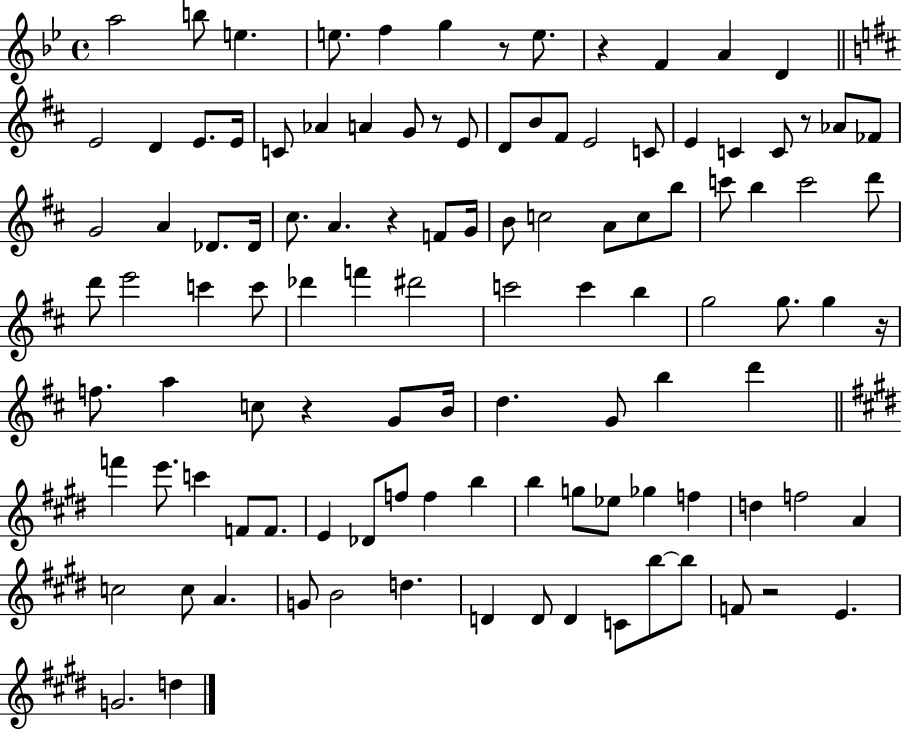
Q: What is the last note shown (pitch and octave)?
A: D5